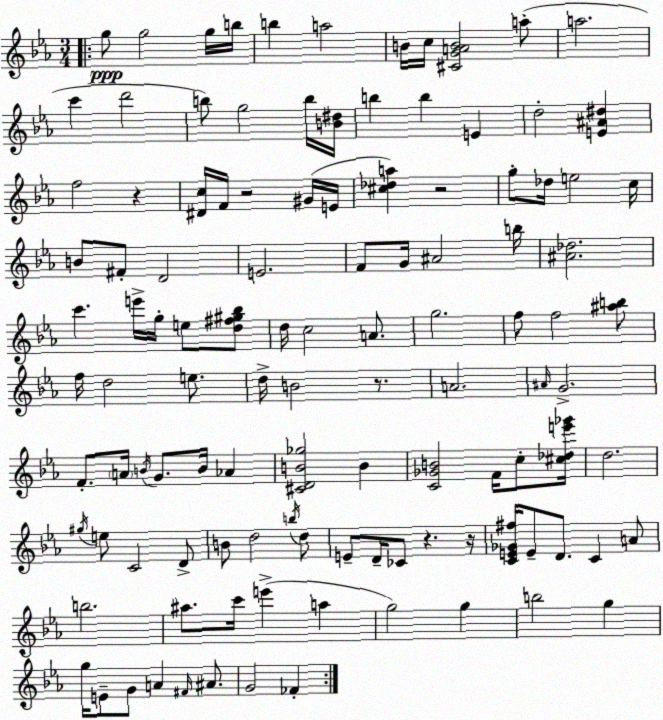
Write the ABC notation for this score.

X:1
T:
M:3/4
L:1/8
K:Eb
|: !ppp!g g4 g/2 =b/2 | =b2 =a4 | =B/2 c/2 [^CG=A=B]4 (.=a | =a6 |
c'2 d'4 | =b) g4 =b/2 [=B^d]/2 | =b2 =b2 =E2 | .d4 [=E^A^d]2 |
f4 z2 | [^Dc]/2 F/2 z4 (^G/2 =E/2 | [^c_d=a]2) z4 | .g _d/2 =e4 c/2 |
=B .^F D4 | =E6 | F G/2 ^A4 =b/2 | [^A_d]6 |
c'3 !accent!=e'/2 .g/2 =e [d^f^gb] | d/2 c4 =A3/2 | g6 | f f4 [^a=b] |
f/2 d4 =e3/2 | !accent!d/2 =B4 z3/2 | =A6 | {^A/2} !accent!G6 |
.F3/2 =A/2 {/=B/2} G3/2 =B/2 _A2 | [^CD=B_g]4 =B2 | [C_G=B]4 F/2 .c [^c_d=e'_g']/2 | d6 |
{/^g/2} =e C4 !accent!D | =B d4 {/=b/2} d | !tenuto!=E !tenuto!D/2 _C z3 z/2 | [C=E_G^f]/2 !tenuto!=E D3/2 C2 =A |
=b6 | ^a3/2 c'/2 (!accent!=e'2 =a2 | g4) g2 | =b4 g2 |
g/2 !tenuto!=E G =A2 {^F/2} ^A3/2 | G4 ._F2 :|